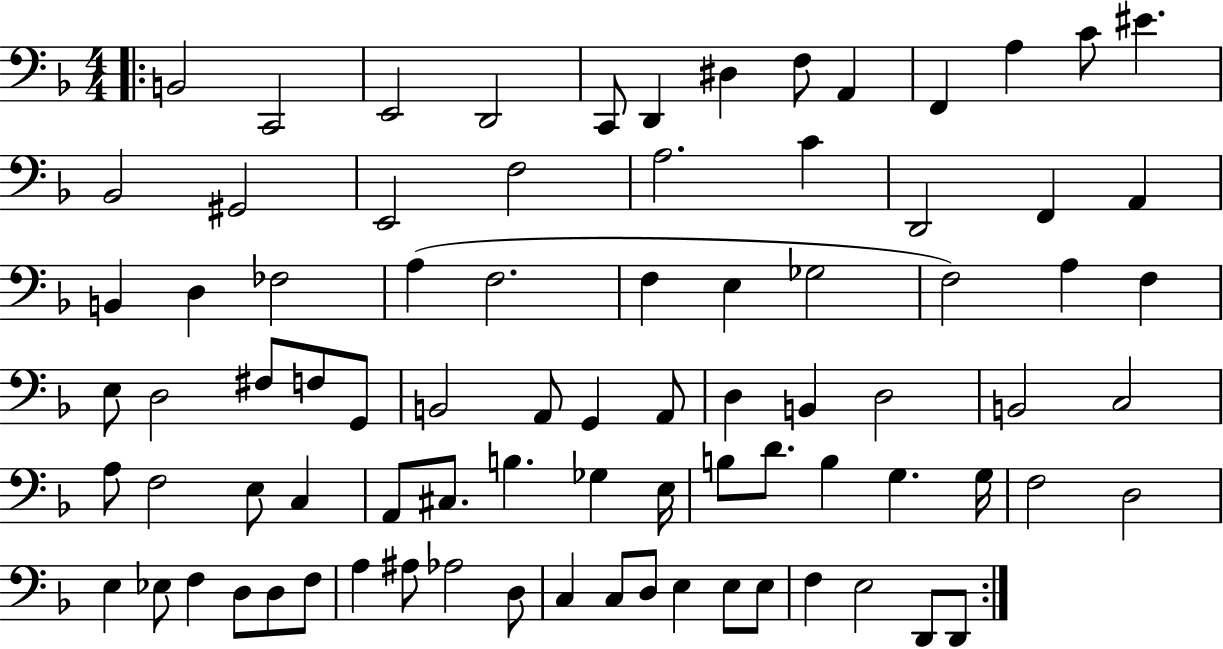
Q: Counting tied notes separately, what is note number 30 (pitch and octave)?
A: Gb3